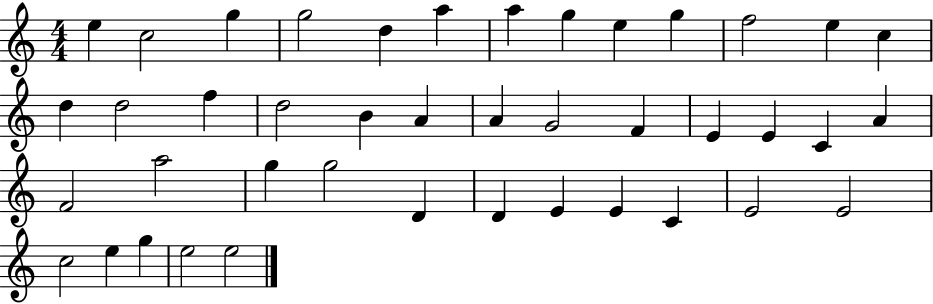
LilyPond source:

{
  \clef treble
  \numericTimeSignature
  \time 4/4
  \key c \major
  e''4 c''2 g''4 | g''2 d''4 a''4 | a''4 g''4 e''4 g''4 | f''2 e''4 c''4 | \break d''4 d''2 f''4 | d''2 b'4 a'4 | a'4 g'2 f'4 | e'4 e'4 c'4 a'4 | \break f'2 a''2 | g''4 g''2 d'4 | d'4 e'4 e'4 c'4 | e'2 e'2 | \break c''2 e''4 g''4 | e''2 e''2 | \bar "|."
}